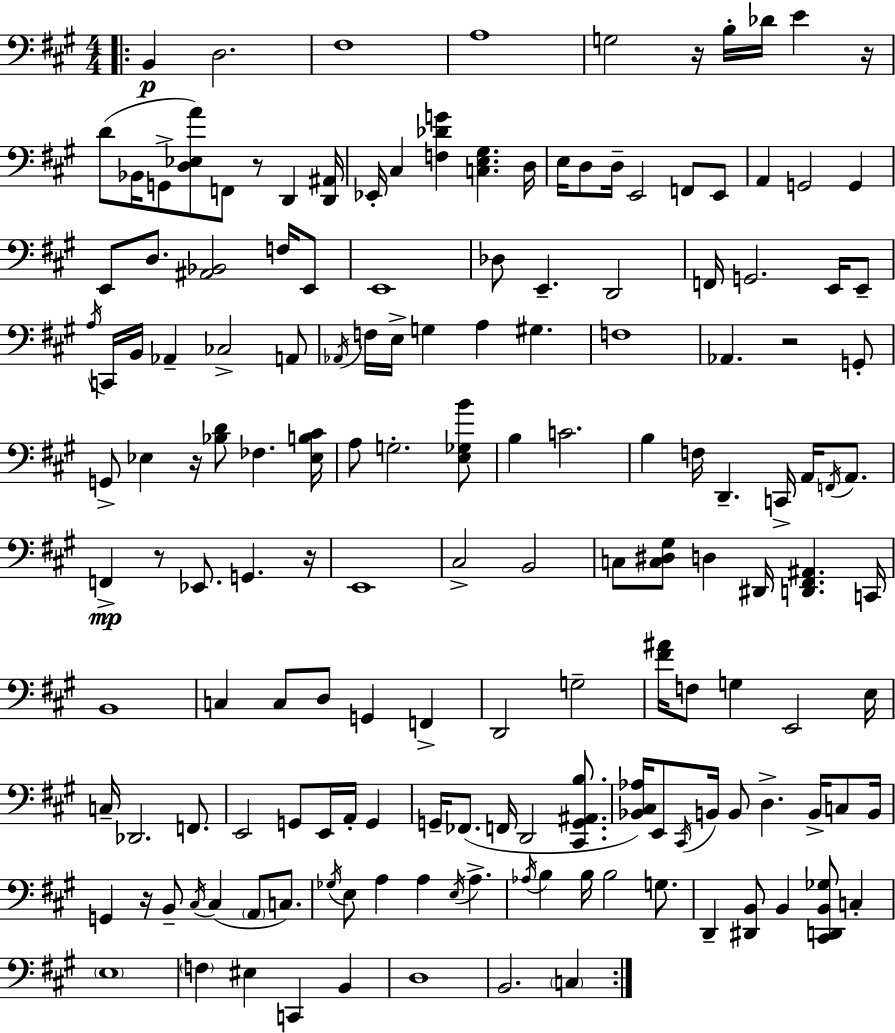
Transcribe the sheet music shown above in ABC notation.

X:1
T:
M:4/4
L:1/8
K:A clef=bass
|: !p!B,,2 D,6 | F,8 | A,8 | =G,4 z/2 .B,/2 _D/2 E2 z/2 |
(D _B,,/2 !accent!=G,, [D,_E,A]) =F,, z D,,2 [D,,^A,,]/2 | ._E,,/2 C,2 [=F,_D=G]2 [=C,=E,^G,]3 =D,/2 | E,/2 D, !tenuto!D,/2 E,,4 =F,, E,, | A,,2 =G,,4 =G,,2 |
E,, D,3/2 [^A,,_B,,]4 =F,/2 E,, | E,,8 | _D, !tenuto!E,,3 =D,,4 | =F,,/2 =G,,6 E,,/2 !tenuto!E,, |
{/A,/2} =C,,/2 B,,/2 !tenuto!_A,,2 !accent!_C,4 =A,, | {/_A,,/2} =F,/2 !accent!E,/2 =G,2 =A,2 ^G,3 | =F,8 | _A,,3 z4 .=G,, |
!accent!=G,, _E,2 z/2 [_B,D] _F,3 [_E,=B,C]/2 | A, .=G,6 [E,_G,B] | B,2 =C6 | B,2 =F,/2 !tenuto!D,,3 !accent!=C,,/2 A,,/2 {/=F,,/2} A,,3/2 |
!mp!!accent!=F,,2 z _E,,3/2 =G,,3 z/2 | E,,8 | !accent!C,4 B,,4 | =C, [=C,^D,G,] =D,2 ^D,,/2 [=D,,F,,^A,,]3 =C,,/2 |
B,,8 | =C,2 =C, D, =G,,2 !accent!=F,,2 | D,,4 !tenuto!=G,4 | [F^A]/2 =F, =G,2 E,,4 E,/2 |
!tenuto!=C,/2 _D,,6 =F,,3/2 | E,,4 =G,, E,,/2 .A,,/2 =G,,2 | !tenuto!=G,,/2 (_F,,3/2 =F,,/2 D,,4 [C,,=G,,^A,,B,]3/2 | [_B,,C,_A,]/2) E,, {/C,,/2} =B,,/2 =B,, !accent!D,3 !accent!=B,,/2 =C, =B,,/2 |
=G,,2 z/2 !tenuto!B,, {/C,/2} (C,2 A,, =C,3/2) | {/_G,/2} E, A,2 A,2 {/E,/2} !accent!A,3 | {/_A,/2} B,2 B,/2 B,4 =G,3/2 | !tenuto!D,,2 [^D,,B,,] B,,2 [C,,=D,,B,,_G,] .=C,2 |
E,8 | =F,2 ^E,2 =C,,2 B,,2 | D,8 | B,,6 =C,2 :|